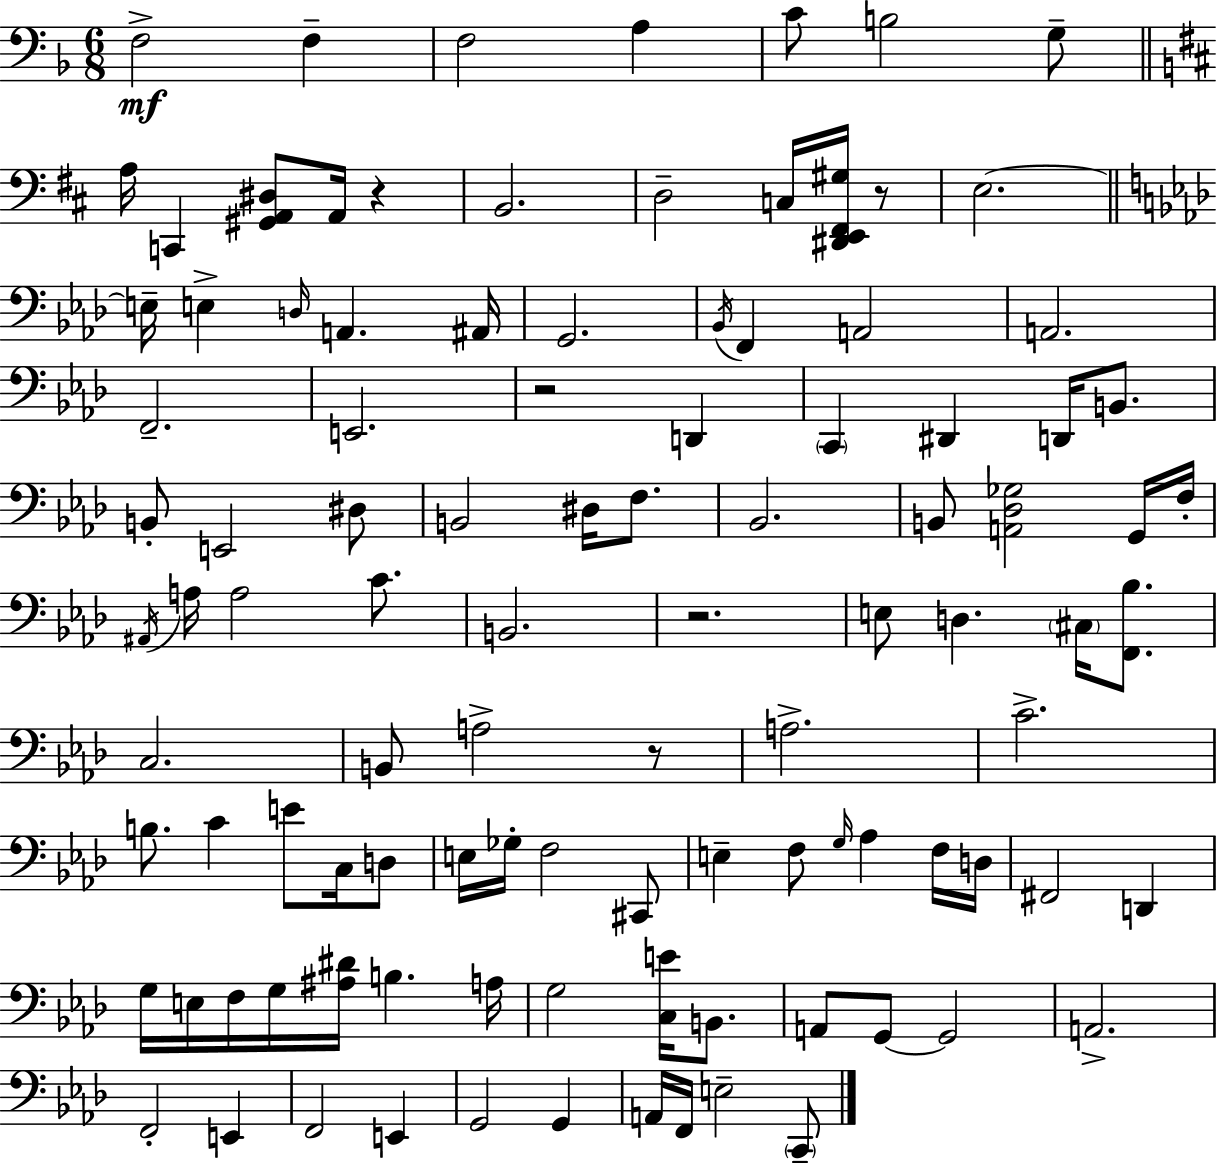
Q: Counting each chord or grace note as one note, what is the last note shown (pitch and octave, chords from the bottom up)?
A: C2